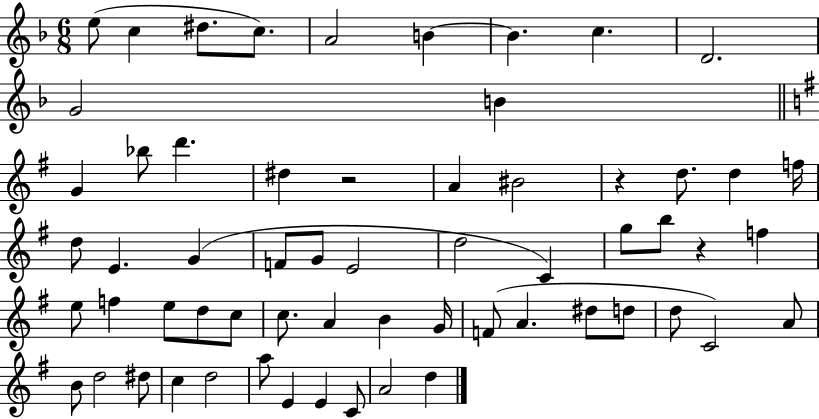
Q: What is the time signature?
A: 6/8